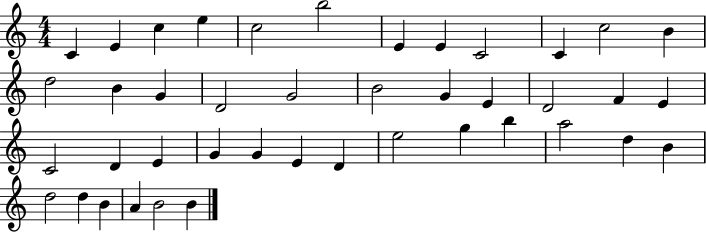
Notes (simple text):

C4/q E4/q C5/q E5/q C5/h B5/h E4/q E4/q C4/h C4/q C5/h B4/q D5/h B4/q G4/q D4/h G4/h B4/h G4/q E4/q D4/h F4/q E4/q C4/h D4/q E4/q G4/q G4/q E4/q D4/q E5/h G5/q B5/q A5/h D5/q B4/q D5/h D5/q B4/q A4/q B4/h B4/q